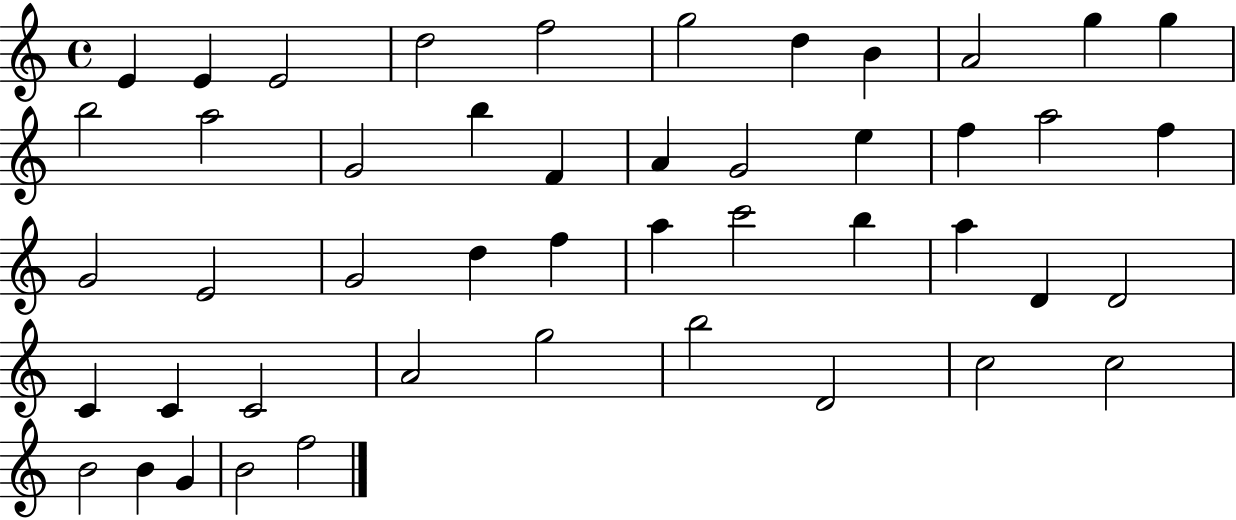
X:1
T:
M:C
L:1/8
K:C
E2 E2 E4 | d4 f4 | g4 d2 B2 | A4 g2 g2 |
b4 a4 | G4 b2 F2 | A2 G4 e2 | f2 a4 f2 |
G4 E4 | G4 d2 f2 | a2 c'4 b2 | a2 D2 D4 |
C2 C2 C4 | A4 g4 | b4 D4 | c4 c4 |
B4 B2 G2 | B4 f4 |]